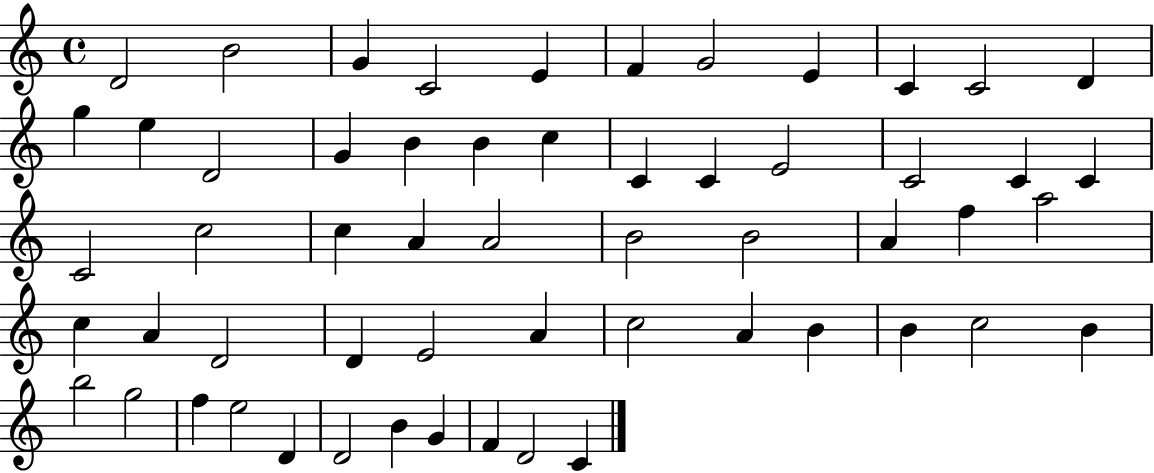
D4/h B4/h G4/q C4/h E4/q F4/q G4/h E4/q C4/q C4/h D4/q G5/q E5/q D4/h G4/q B4/q B4/q C5/q C4/q C4/q E4/h C4/h C4/q C4/q C4/h C5/h C5/q A4/q A4/h B4/h B4/h A4/q F5/q A5/h C5/q A4/q D4/h D4/q E4/h A4/q C5/h A4/q B4/q B4/q C5/h B4/q B5/h G5/h F5/q E5/h D4/q D4/h B4/q G4/q F4/q D4/h C4/q